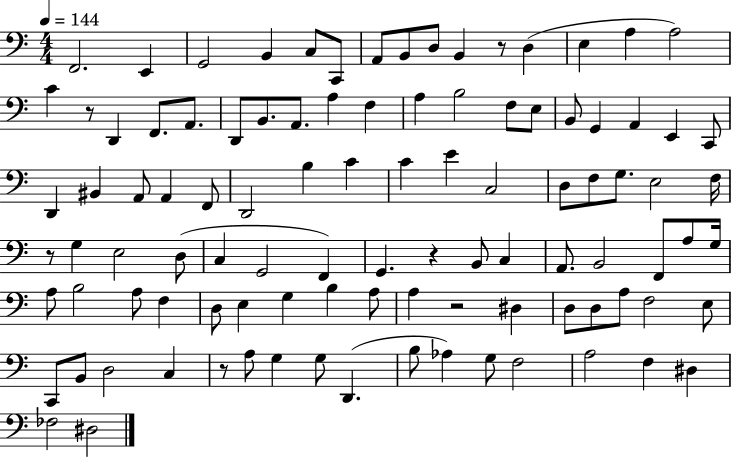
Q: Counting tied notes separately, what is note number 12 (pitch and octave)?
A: E3